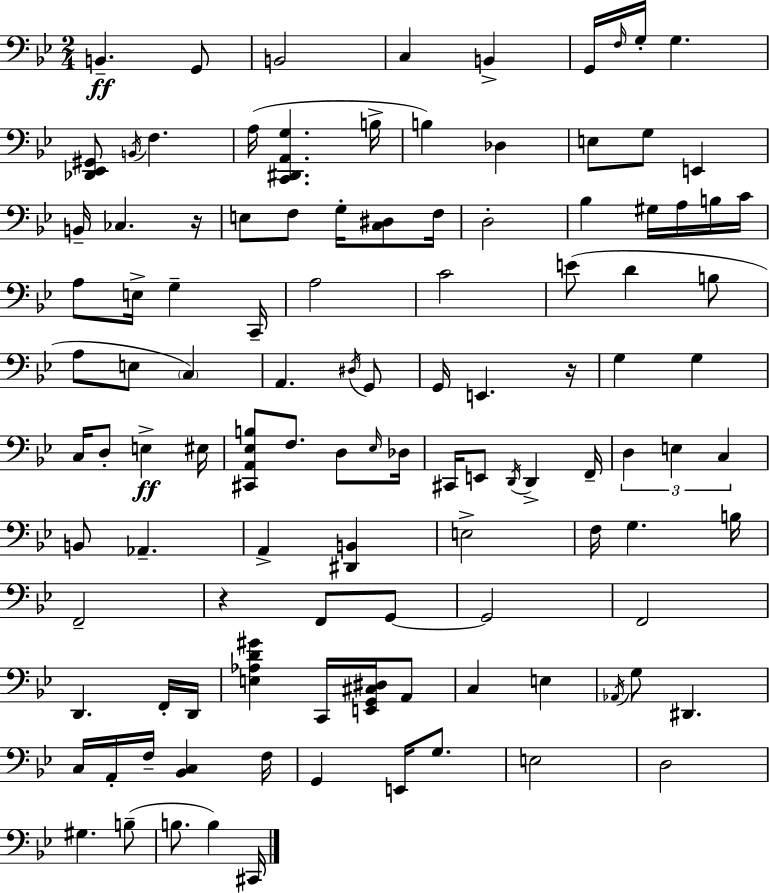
{
  \clef bass
  \numericTimeSignature
  \time 2/4
  \key bes \major
  b,4.--\ff g,8 | b,2 | c4 b,4-> | g,16 \grace { f16 } g16-. g4. | \break <des, ees, gis,>8 \acciaccatura { b,16 } f4. | a16( <c, dis, a, g>4. b16-> | b4) des4 | e8 g8 e,4 | \break b,16-- ces4. r16 | e8 f8 g16-. <c dis>8 f16 | d2-. | bes4 gis16 a16 b16 c'16 | \break a8 e16-> g4-- c,16-- | a2 | c'2 | e'8( d'4 b8 | \break a8 e8 \parenthesize c4) | a,4. \acciaccatura { dis16 } g,8 | g,16 e,4. r16 | g4 g4 | \break c16 d8-. e4->\ff eis16 | <cis, a, ees b>8 f8. d8 \grace { ees16 } des16 | cis,16 e,8 \acciaccatura { d,16 } d,4-> f,16-- | \tuplet 3/2 { d4 e4 c4 } | \break b,8 aes,4.-- | a,4-> <dis, b,>4 | e2-> | f16 g4. b16 | \break f,2-- | r4 f,8 g,8~ | g,2 | f,2 | \break d,4. f,16-. d,16 | <e aes d' gis'>4 c,16 <e, g, cis dis>16 a,8 | c4 e4 | \acciaccatura { aes,16 } g8 dis,4. | \break c16 a,16-. f16-- <bes, c>4 f16 | g,4 e,16 g8. | e2 | d2 | \break gis4. b8--( | b8. b4) cis,16 | \bar "|."
}